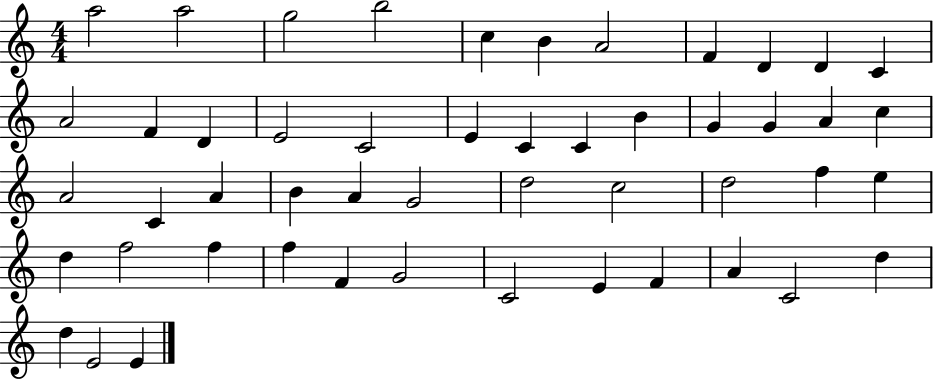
A5/h A5/h G5/h B5/h C5/q B4/q A4/h F4/q D4/q D4/q C4/q A4/h F4/q D4/q E4/h C4/h E4/q C4/q C4/q B4/q G4/q G4/q A4/q C5/q A4/h C4/q A4/q B4/q A4/q G4/h D5/h C5/h D5/h F5/q E5/q D5/q F5/h F5/q F5/q F4/q G4/h C4/h E4/q F4/q A4/q C4/h D5/q D5/q E4/h E4/q